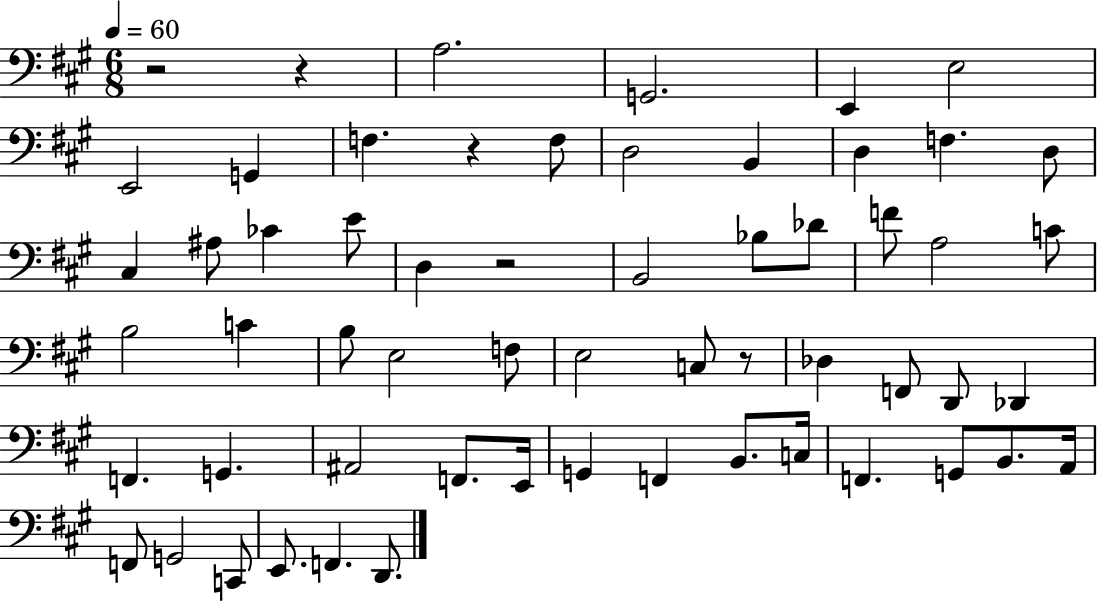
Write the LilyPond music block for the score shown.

{
  \clef bass
  \numericTimeSignature
  \time 6/8
  \key a \major
  \tempo 4 = 60
  r2 r4 | a2. | g,2. | e,4 e2 | \break e,2 g,4 | f4. r4 f8 | d2 b,4 | d4 f4. d8 | \break cis4 ais8 ces'4 e'8 | d4 r2 | b,2 bes8 des'8 | f'8 a2 c'8 | \break b2 c'4 | b8 e2 f8 | e2 c8 r8 | des4 f,8 d,8 des,4 | \break f,4. g,4. | ais,2 f,8. e,16 | g,4 f,4 b,8. c16 | f,4. g,8 b,8. a,16 | \break f,8 g,2 c,8 | e,8. f,4. d,8. | \bar "|."
}